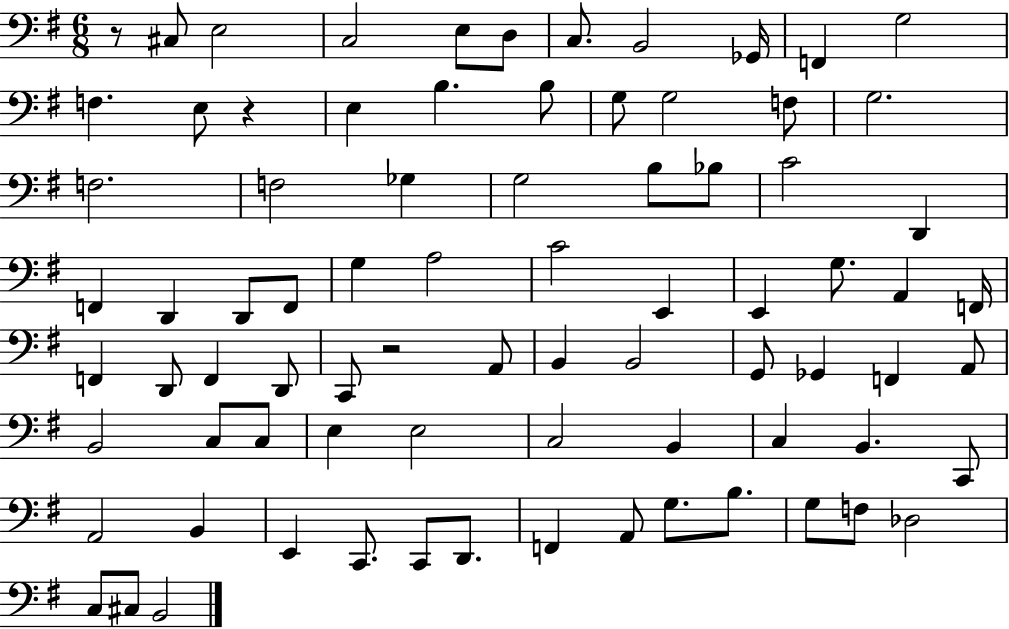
{
  \clef bass
  \numericTimeSignature
  \time 6/8
  \key g \major
  r8 cis8 e2 | c2 e8 d8 | c8. b,2 ges,16 | f,4 g2 | \break f4. e8 r4 | e4 b4. b8 | g8 g2 f8 | g2. | \break f2. | f2 ges4 | g2 b8 bes8 | c'2 d,4 | \break f,4 d,4 d,8 f,8 | g4 a2 | c'2 e,4 | e,4 g8. a,4 f,16 | \break f,4 d,8 f,4 d,8 | c,8 r2 a,8 | b,4 b,2 | g,8 ges,4 f,4 a,8 | \break b,2 c8 c8 | e4 e2 | c2 b,4 | c4 b,4. c,8 | \break a,2 b,4 | e,4 c,8. c,8 d,8. | f,4 a,8 g8. b8. | g8 f8 des2 | \break c8 cis8 b,2 | \bar "|."
}